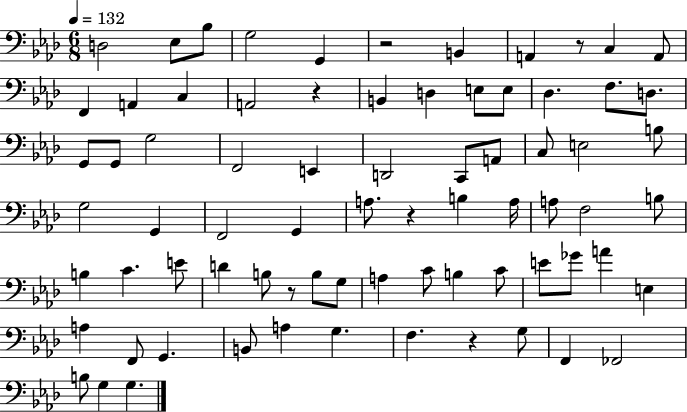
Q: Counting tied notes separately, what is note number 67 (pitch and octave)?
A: B3